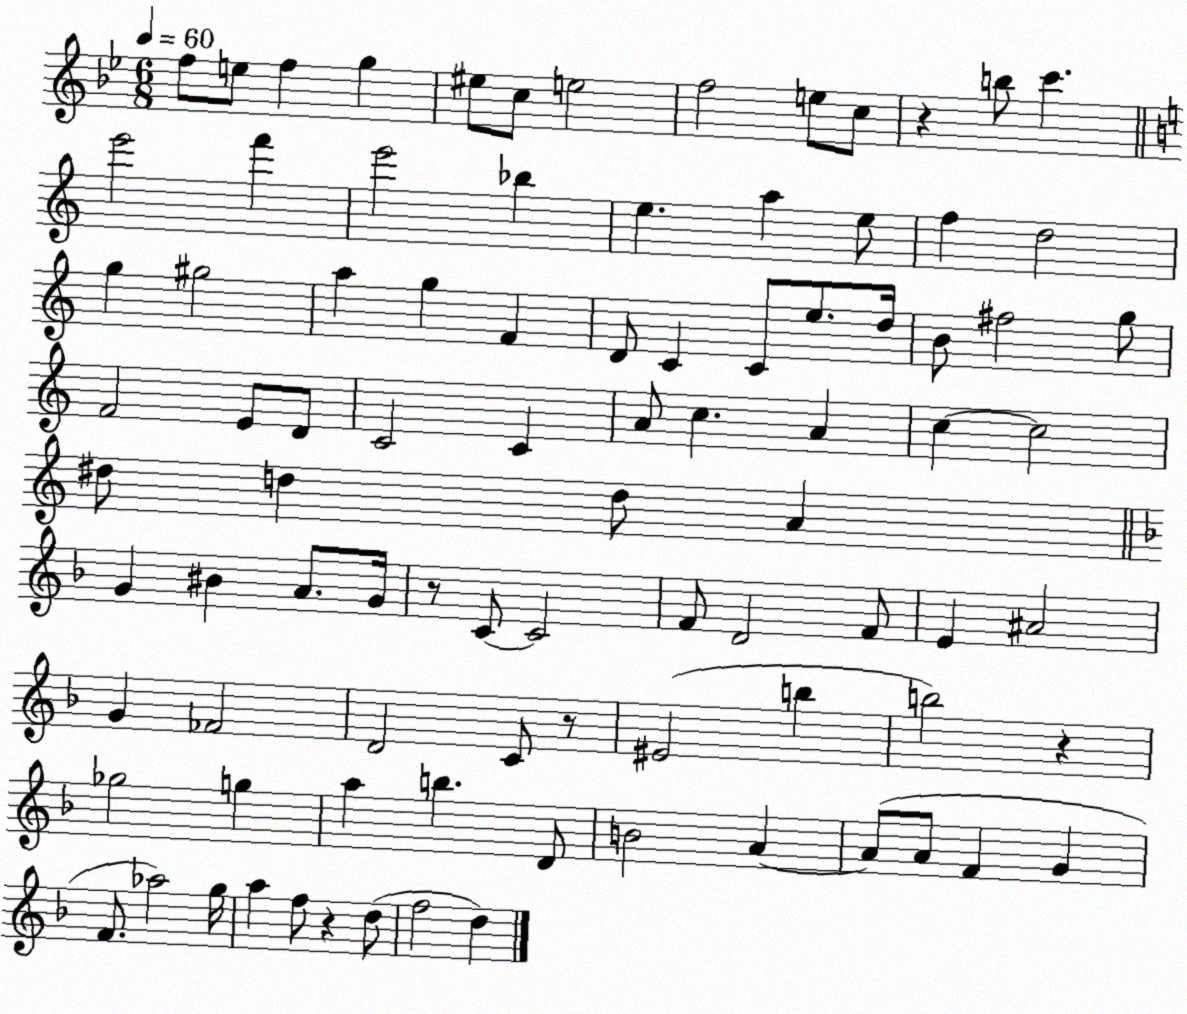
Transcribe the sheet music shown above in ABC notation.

X:1
T:
M:6/8
L:1/8
Q:1/4=60
K:Bb
f =e f2 g2 | ^e c =e4 | f4 =e c | z2 =b c'3 ||
K:Am
e'4 f'2 | e'4 _b2 | e3 a2 e | f2 d4 |
g2 ^g4 | a2 g2 F2 | D C2 C e3/2 d/2 | B ^f4 g |
F4 E D | C4 C2 | A c3 A2 | c2- c4 |
^d =d2 =d A2 ||
K:F
G2 ^B2 A3/2 G/2 | z C- C4 | F D4 F | E2 ^A4 |
G2 _F4 | D4 C z | (^E4 =b2 | =b4) z2 |
_g4 =g2 | a2 =b3 D | =B4 A2- | (A A F2 G2 |
F3/2 _a4) g/2 | a2 f z2 (d | f4 d2) |]